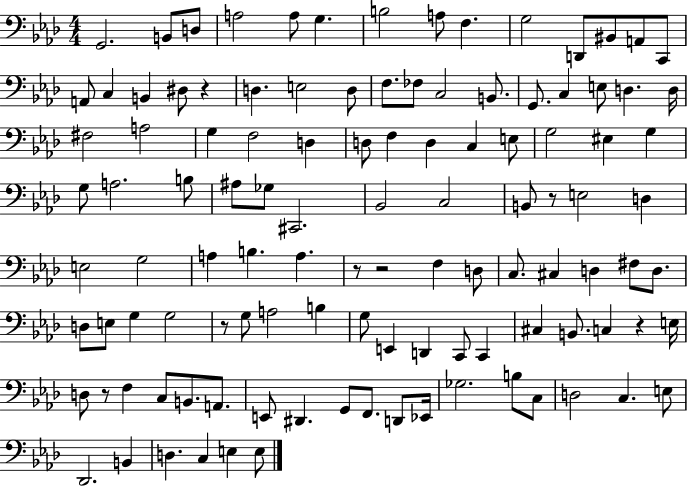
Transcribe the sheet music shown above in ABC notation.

X:1
T:
M:4/4
L:1/8
K:Ab clef=bass
G,,6 =B,, =D, | =A,4 =A, G,3 | =B,4 =A, F,3 | G,4 =D,, ^B,, =A,, C,, |
=A,, C,2 =B,,2 ^D, z2 | =D,3 =E,4 =D, | F,3/2 _F, C,4 =B,,3/2 | G,,3/2 C,2 =E, =D,3 =D,/2 |
^F,4 =A,4 | G,2 F,4 =D,2 | =D, F,2 =D,2 C,2 =E, | G,4 ^E,2 G,2 |
G, =A,6 =B, | ^A, _G, ^C,,6 | B,,4 C,4 | =B,, z =E,4 =D,2 |
=E,4 G,4 | =A,2 =B,3 =A,3 | z z4 F,2 =D, | C,3/2 ^C,2 =D,2 ^F, =D,3/2 |
=D, =E, G,2 G,4 | z G, =A,4 =B,2 | G, =E,,2 =D,,2 C,, C,,2 | ^C,2 =B,,3/2 =C,2 z2 =E,/2 |
=D, z F,2 C, =B,,3/2 =A,,3/2 | =E,, ^D,,3 G,, F,,3/2 =D,, _E,,/2 | _G,6 =B, C, | =D,4 C,3 =E, |
D,,6 =B,,2 | =D,3 C,2 =E,2 =E, |]